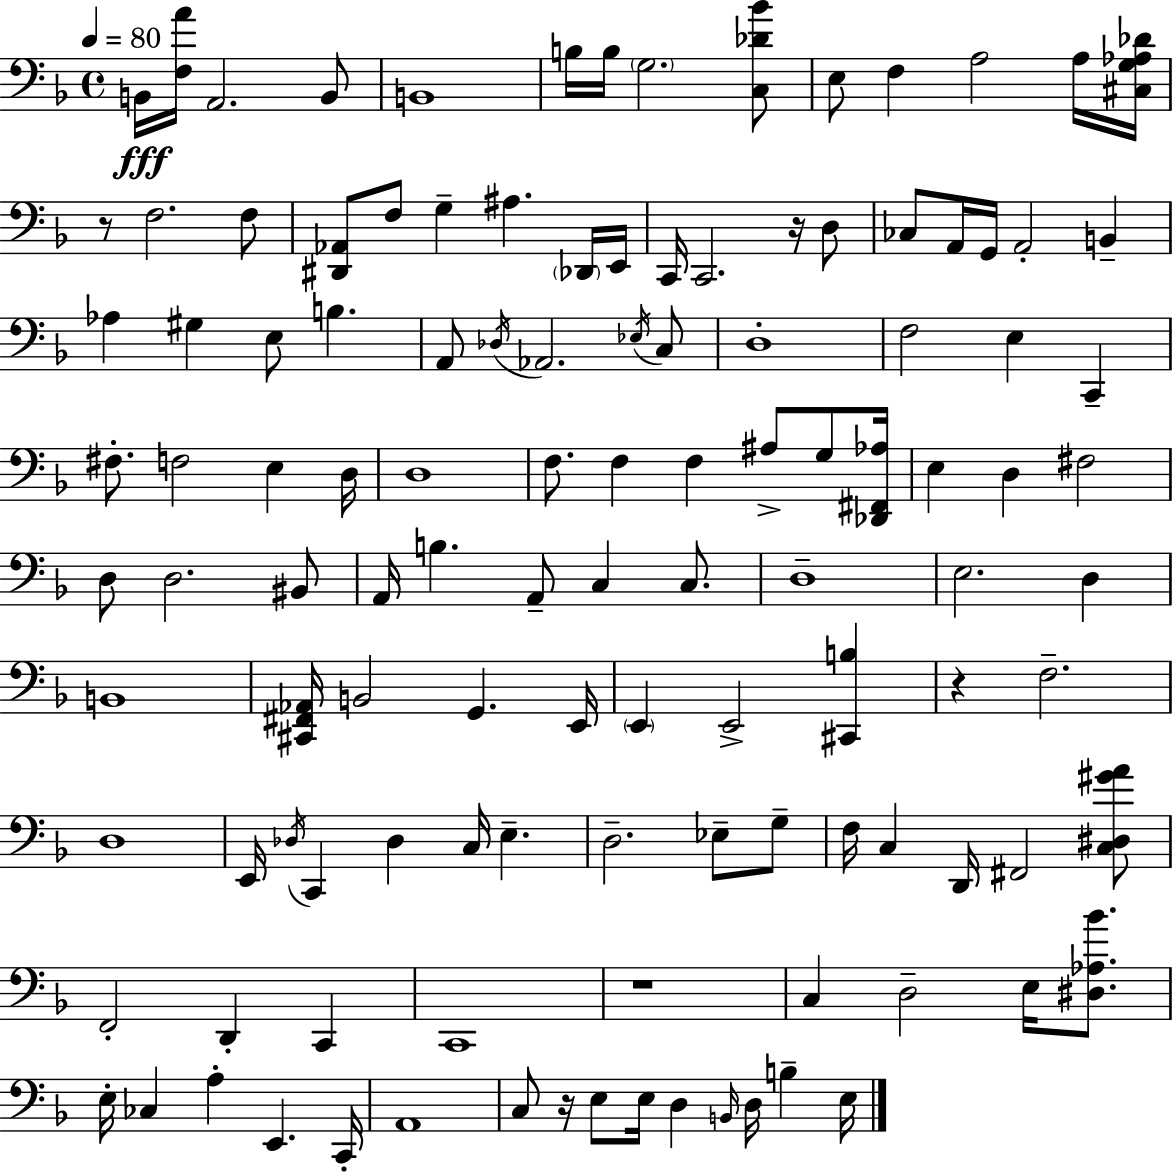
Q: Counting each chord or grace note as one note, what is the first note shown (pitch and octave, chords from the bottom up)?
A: B2